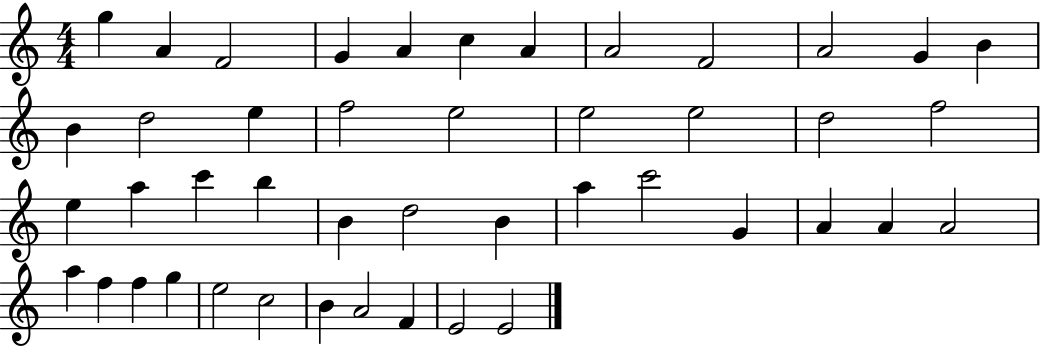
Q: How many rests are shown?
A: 0